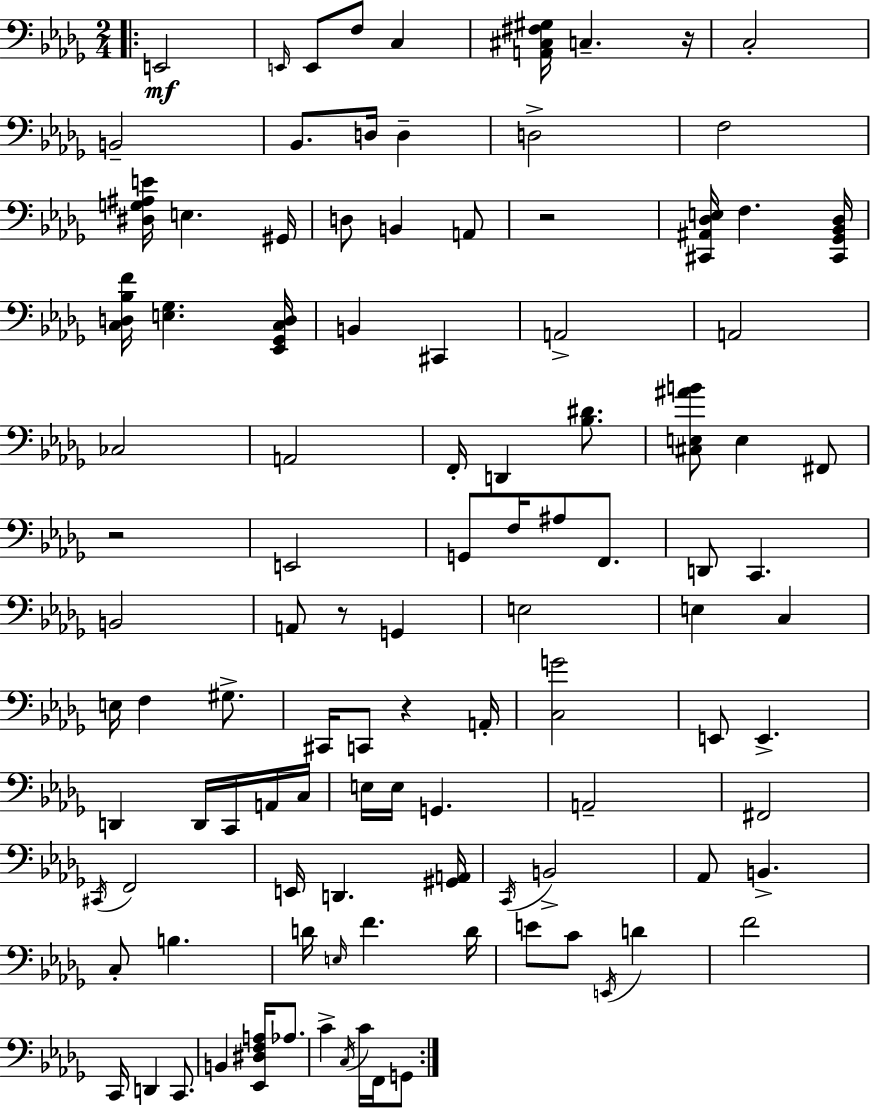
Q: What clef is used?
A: bass